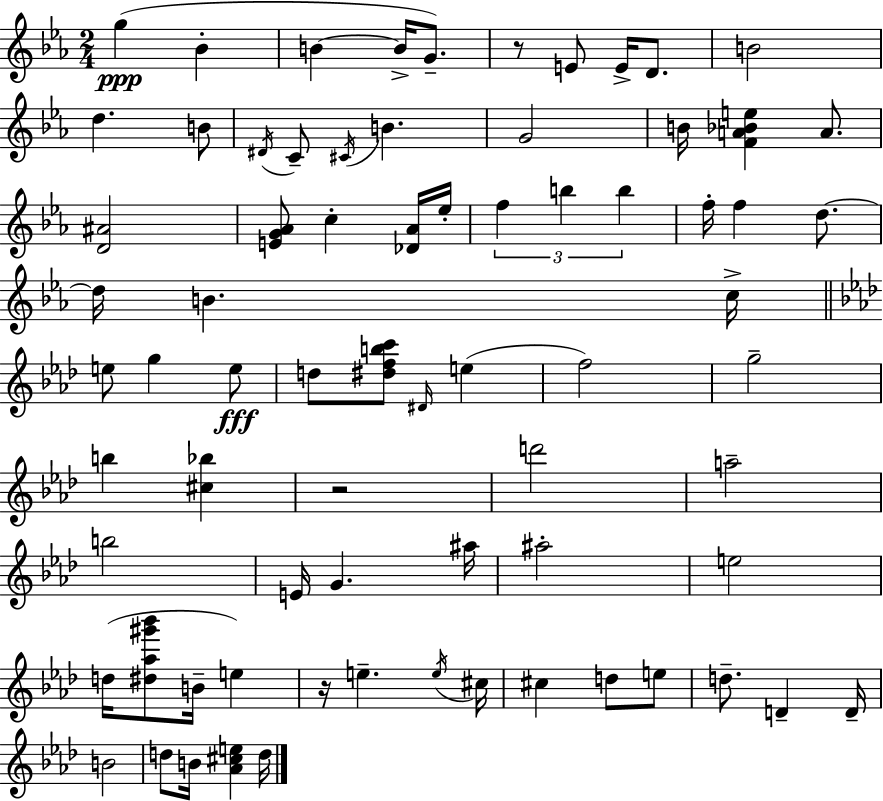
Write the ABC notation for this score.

X:1
T:
M:2/4
L:1/8
K:Eb
(!ppp!g2 .B2 | =B2- !accent!=B/2 !tenuto!G3/2) | z =E !accent!=E/2 D3/2 | =B4 |
d3 =B | {/^D/2} !tenuto!C {/^C/2} =B3 | G4 | =B/2 [F=A_B=e]2 =A3/2 |
[D^A]4 | [=EGA] .c2 [_DA]/2 ._e/2 | (3f2 =b2 =b2 | .f/2 f2 d3/2- |
d/2 =B3 !accent!c/2 ||
K:Fm
=e g2 !fff!=e | =d [^df=bc'] {^D/2} (=e2 | f4) | !tenuto!g4 |
=b2 [^c_b]2 | z4 | =d'4 | !tenuto!=a4 |
=b4 | =E/2 G3 ^a/2 | .^a4 | =e4 |
(=d/2 [^da^g'b'] !tenuto!=B/2 =e2) | z/2 !tenuto!=e3 {/=e/2} ^c/2 | ^c2 =d =e | !tenuto!=d3/2 !tenuto!=D2 !tenuto!=D/2 |
=B4 | =d =B/2 [A^c=e]2 =d/2 |]